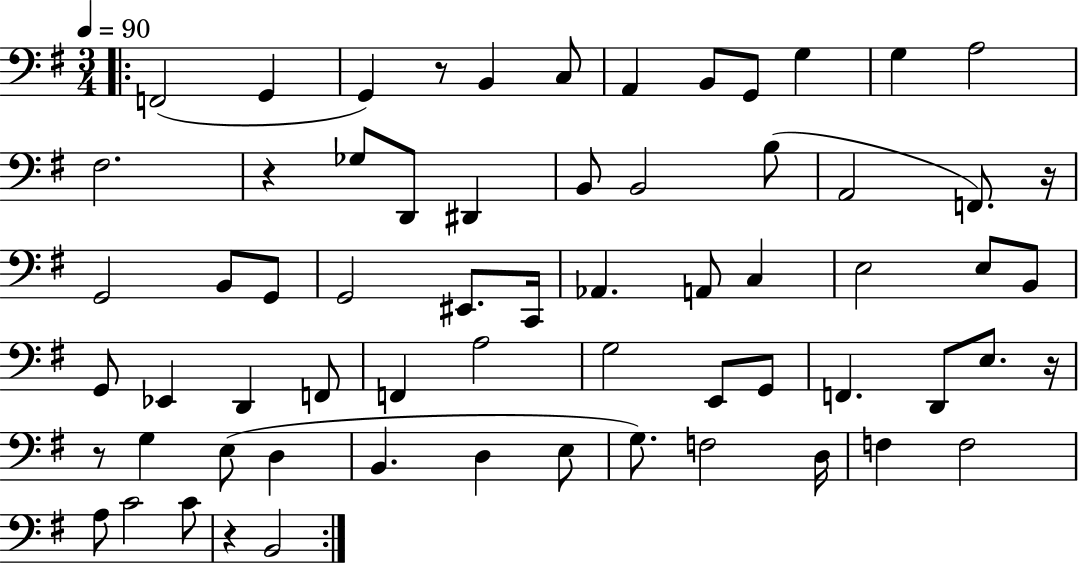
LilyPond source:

{
  \clef bass
  \numericTimeSignature
  \time 3/4
  \key g \major
  \tempo 4 = 90
  \repeat volta 2 { \bar ".|:" f,2( g,4 | g,4) r8 b,4 c8 | a,4 b,8 g,8 g4 | g4 a2 | \break fis2. | r4 ges8 d,8 dis,4 | b,8 b,2 b8( | a,2 f,8.) r16 | \break g,2 b,8 g,8 | g,2 eis,8. c,16 | aes,4. a,8 c4 | e2 e8 b,8 | \break g,8 ees,4 d,4 f,8 | f,4 a2 | g2 e,8 g,8 | f,4. d,8 e8. r16 | \break r8 g4 e8( d4 | b,4. d4 e8 | g8.) f2 d16 | f4 f2 | \break a8 c'2 c'8 | r4 b,2 | }
}